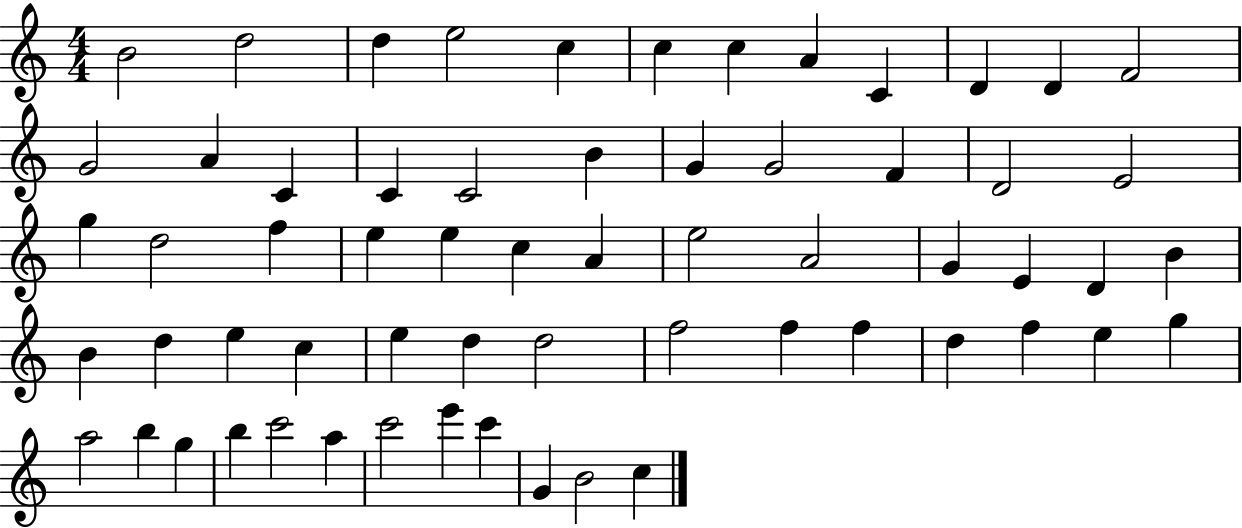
{
  \clef treble
  \numericTimeSignature
  \time 4/4
  \key c \major
  b'2 d''2 | d''4 e''2 c''4 | c''4 c''4 a'4 c'4 | d'4 d'4 f'2 | \break g'2 a'4 c'4 | c'4 c'2 b'4 | g'4 g'2 f'4 | d'2 e'2 | \break g''4 d''2 f''4 | e''4 e''4 c''4 a'4 | e''2 a'2 | g'4 e'4 d'4 b'4 | \break b'4 d''4 e''4 c''4 | e''4 d''4 d''2 | f''2 f''4 f''4 | d''4 f''4 e''4 g''4 | \break a''2 b''4 g''4 | b''4 c'''2 a''4 | c'''2 e'''4 c'''4 | g'4 b'2 c''4 | \break \bar "|."
}